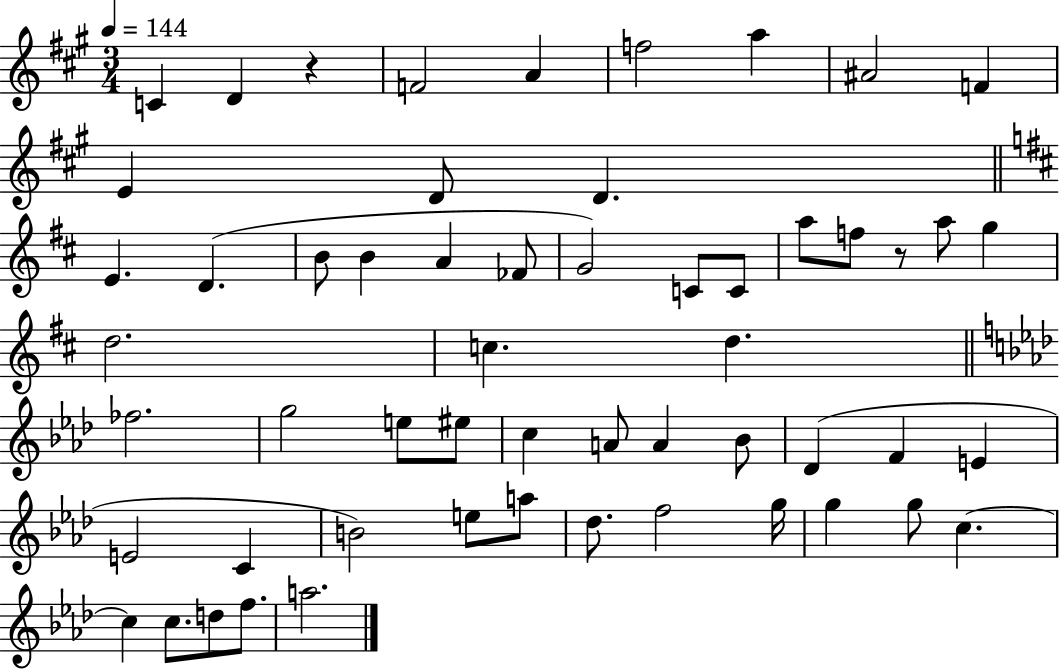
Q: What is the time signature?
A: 3/4